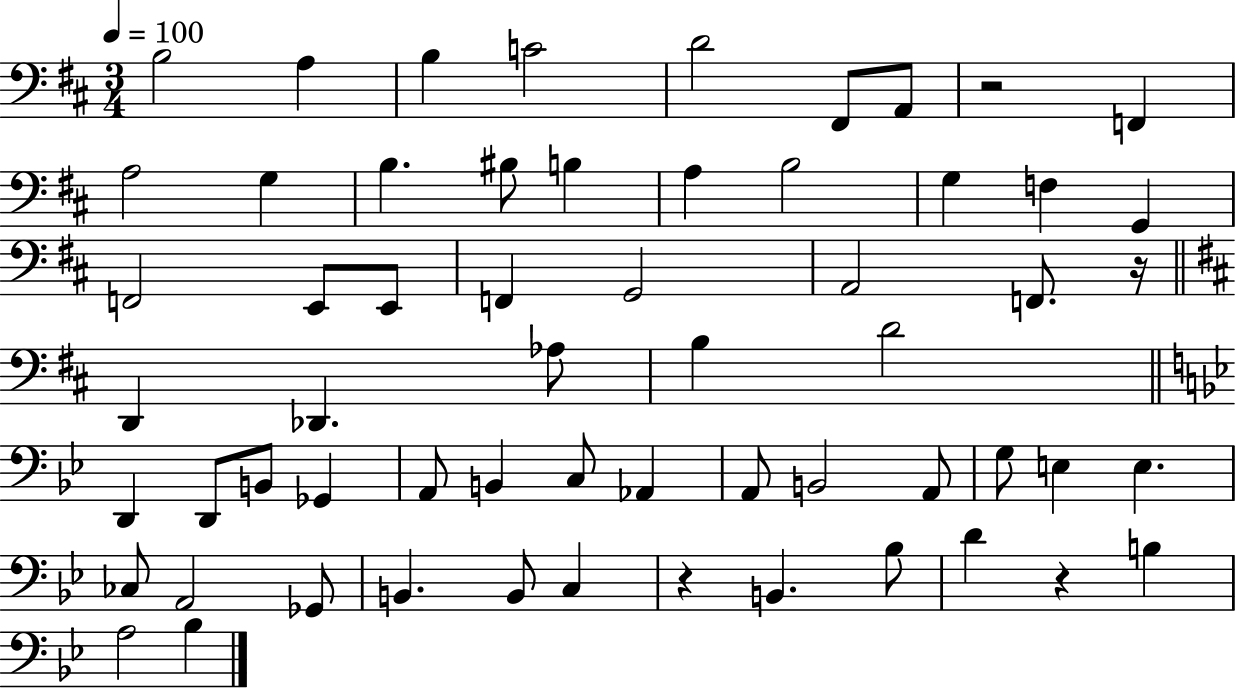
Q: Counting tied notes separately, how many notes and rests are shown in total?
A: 60